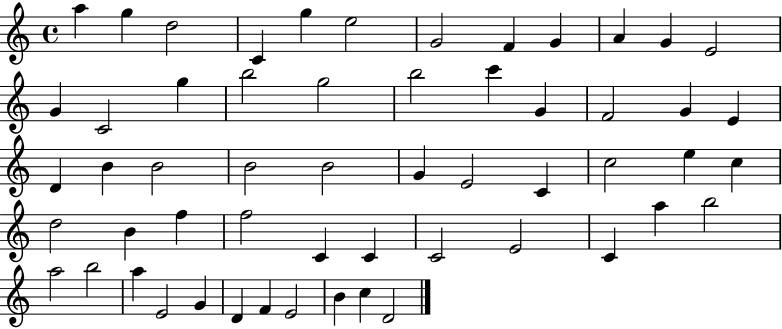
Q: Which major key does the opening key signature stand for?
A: C major